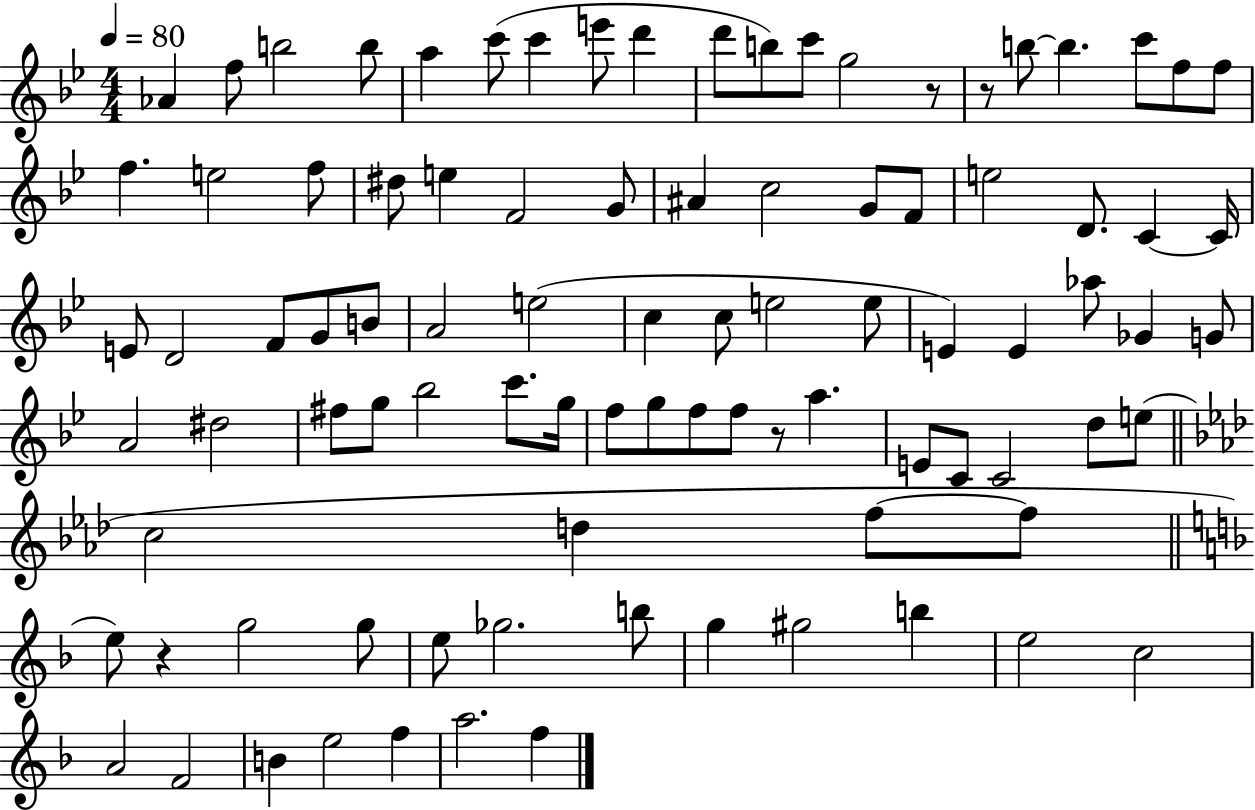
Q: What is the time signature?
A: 4/4